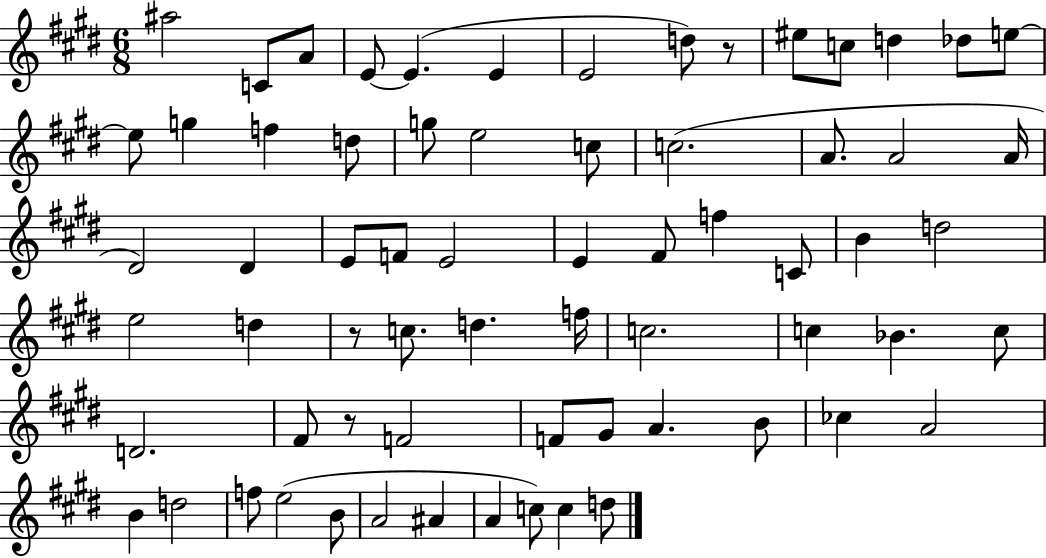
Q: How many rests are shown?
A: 3